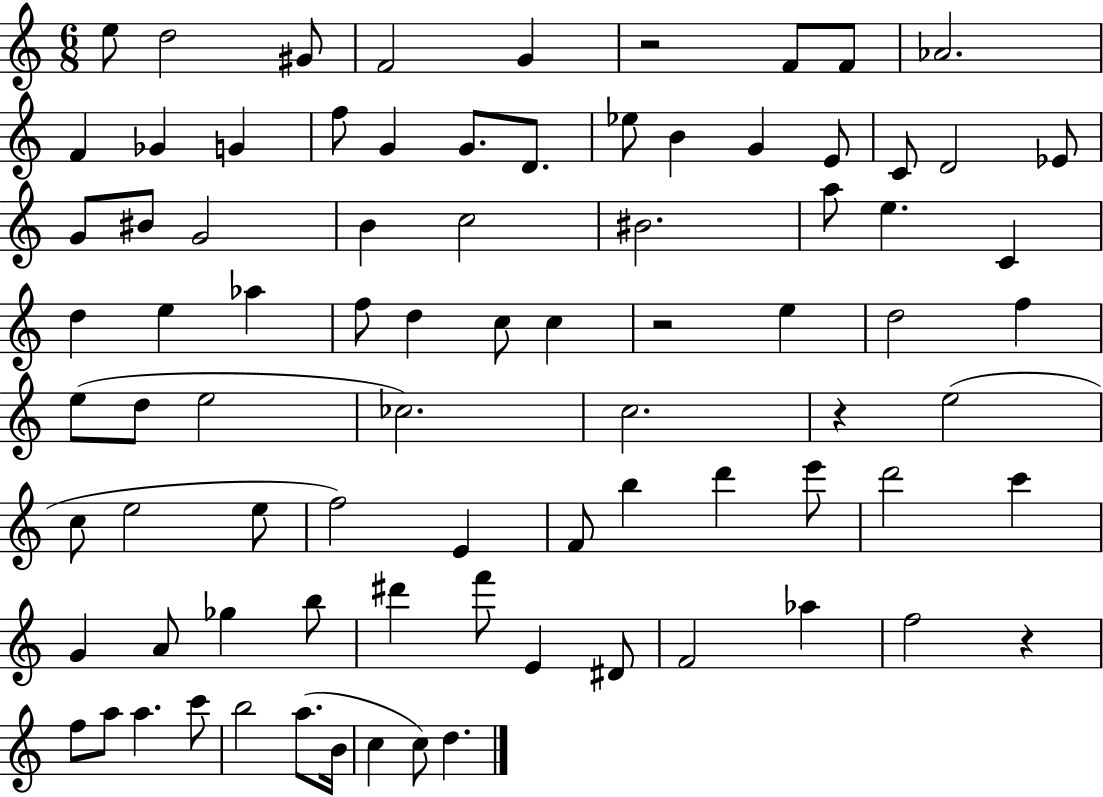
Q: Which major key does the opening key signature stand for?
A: C major